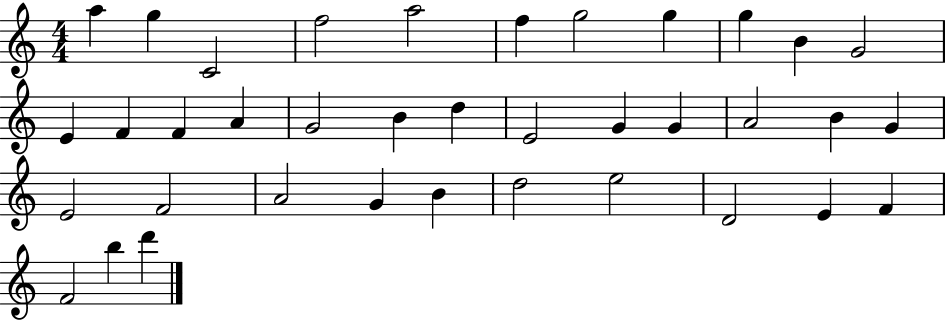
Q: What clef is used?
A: treble